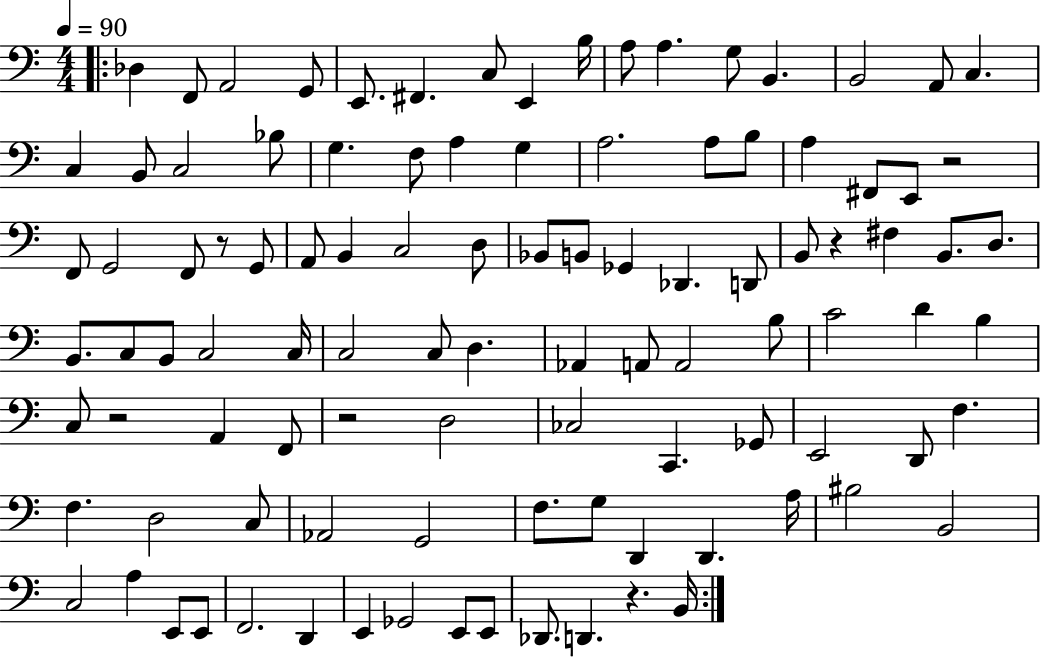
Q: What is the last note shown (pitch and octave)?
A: B2